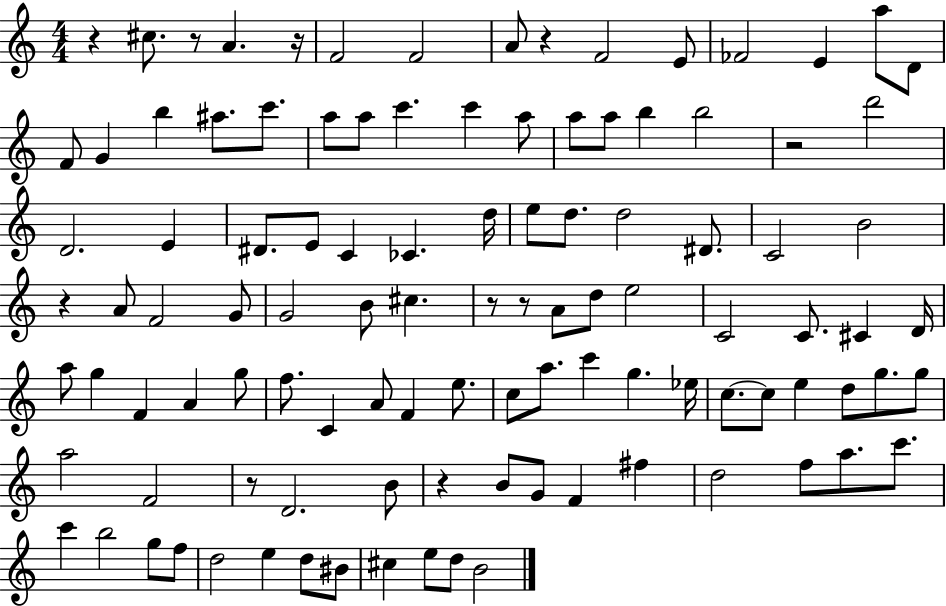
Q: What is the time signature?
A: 4/4